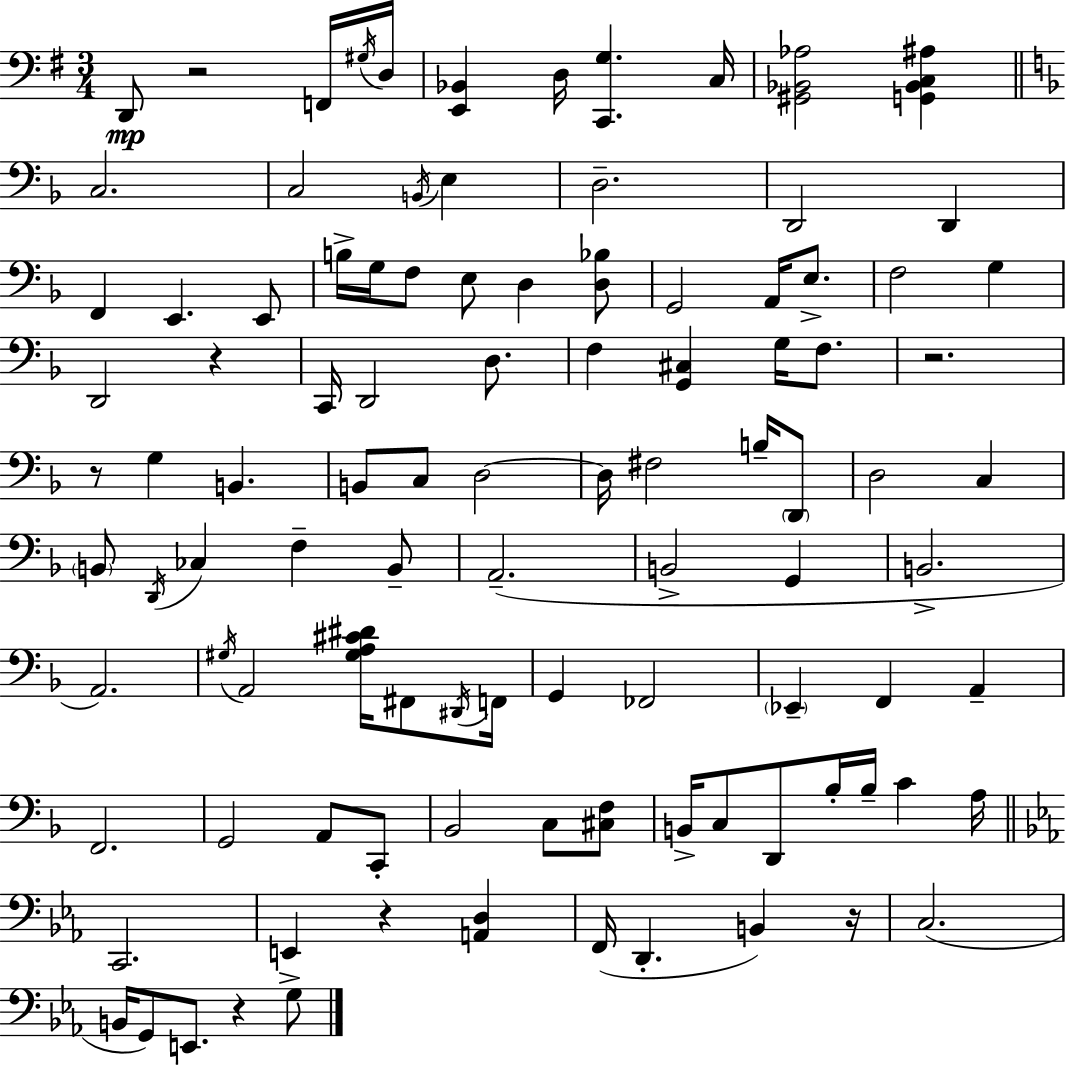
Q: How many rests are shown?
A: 7